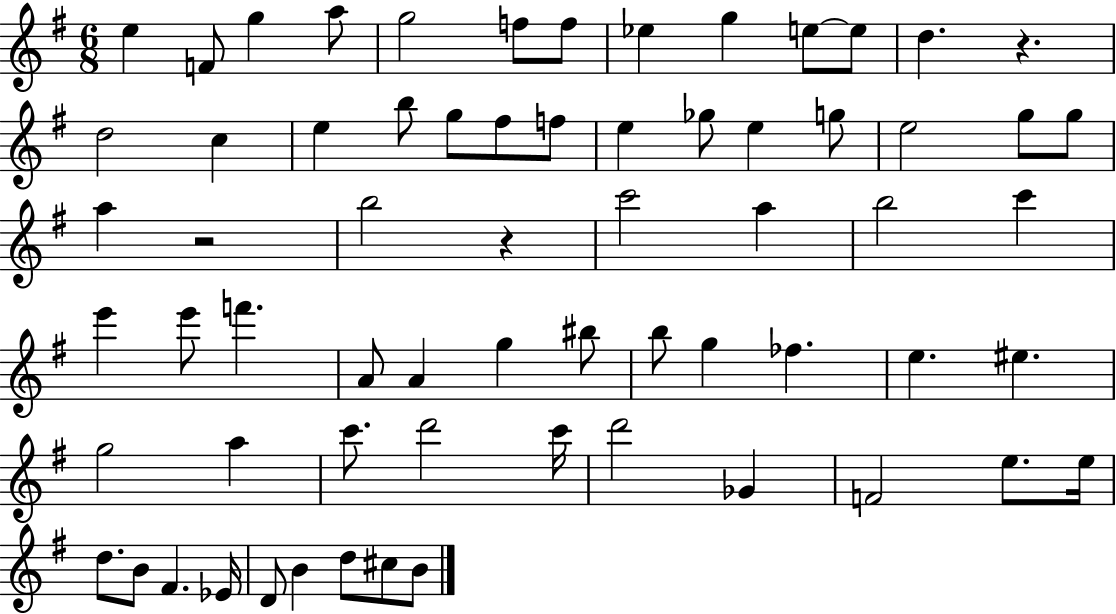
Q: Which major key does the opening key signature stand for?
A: G major